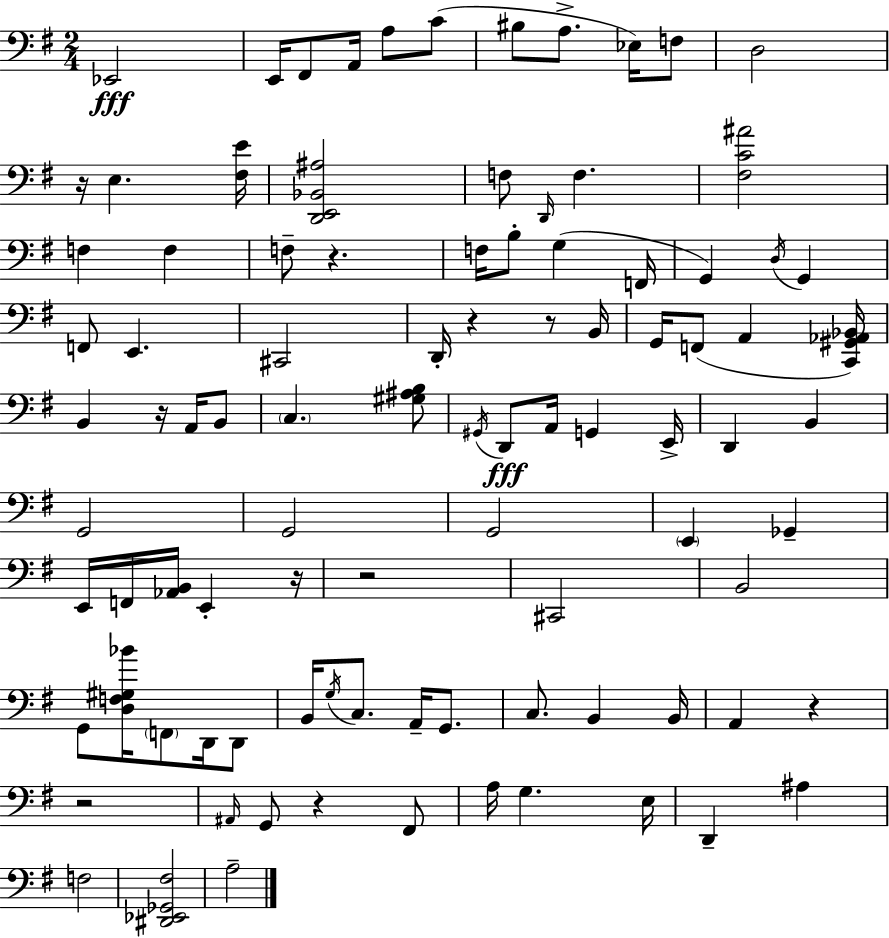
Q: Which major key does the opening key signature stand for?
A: G major